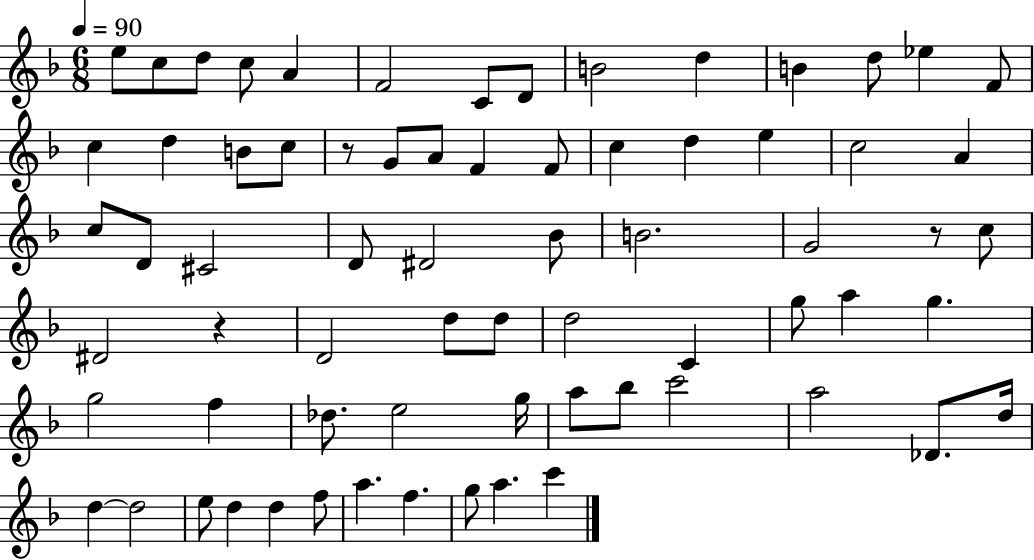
{
  \clef treble
  \numericTimeSignature
  \time 6/8
  \key f \major
  \tempo 4 = 90
  e''8 c''8 d''8 c''8 a'4 | f'2 c'8 d'8 | b'2 d''4 | b'4 d''8 ees''4 f'8 | \break c''4 d''4 b'8 c''8 | r8 g'8 a'8 f'4 f'8 | c''4 d''4 e''4 | c''2 a'4 | \break c''8 d'8 cis'2 | d'8 dis'2 bes'8 | b'2. | g'2 r8 c''8 | \break dis'2 r4 | d'2 d''8 d''8 | d''2 c'4 | g''8 a''4 g''4. | \break g''2 f''4 | des''8. e''2 g''16 | a''8 bes''8 c'''2 | a''2 des'8. d''16 | \break d''4~ d''2 | e''8 d''4 d''4 f''8 | a''4. f''4. | g''8 a''4. c'''4 | \break \bar "|."
}